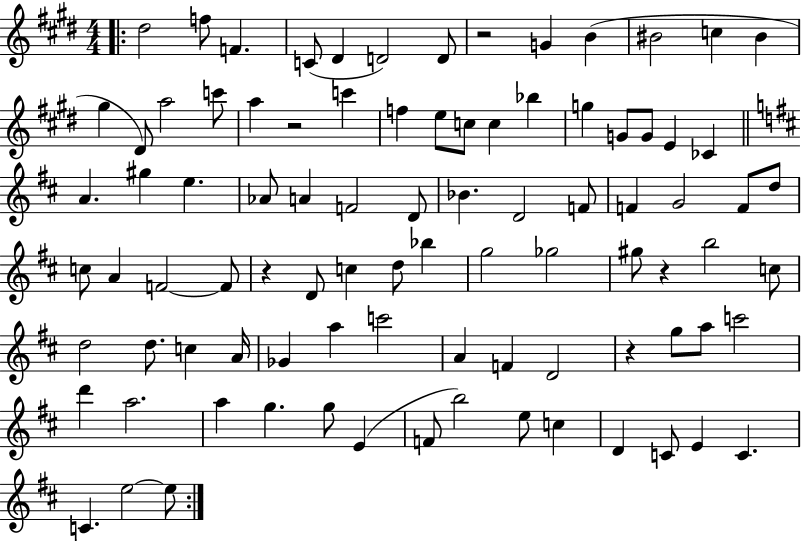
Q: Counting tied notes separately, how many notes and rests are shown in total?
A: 90